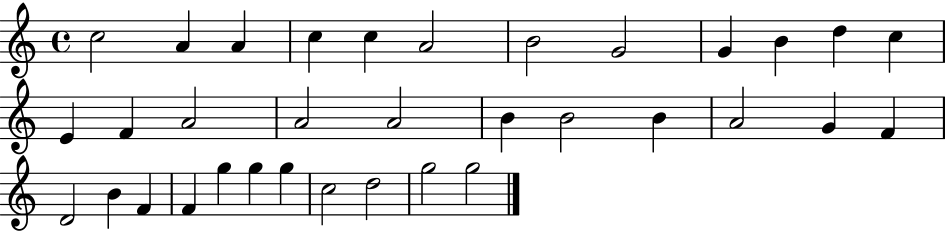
{
  \clef treble
  \time 4/4
  \defaultTimeSignature
  \key c \major
  c''2 a'4 a'4 | c''4 c''4 a'2 | b'2 g'2 | g'4 b'4 d''4 c''4 | \break e'4 f'4 a'2 | a'2 a'2 | b'4 b'2 b'4 | a'2 g'4 f'4 | \break d'2 b'4 f'4 | f'4 g''4 g''4 g''4 | c''2 d''2 | g''2 g''2 | \break \bar "|."
}